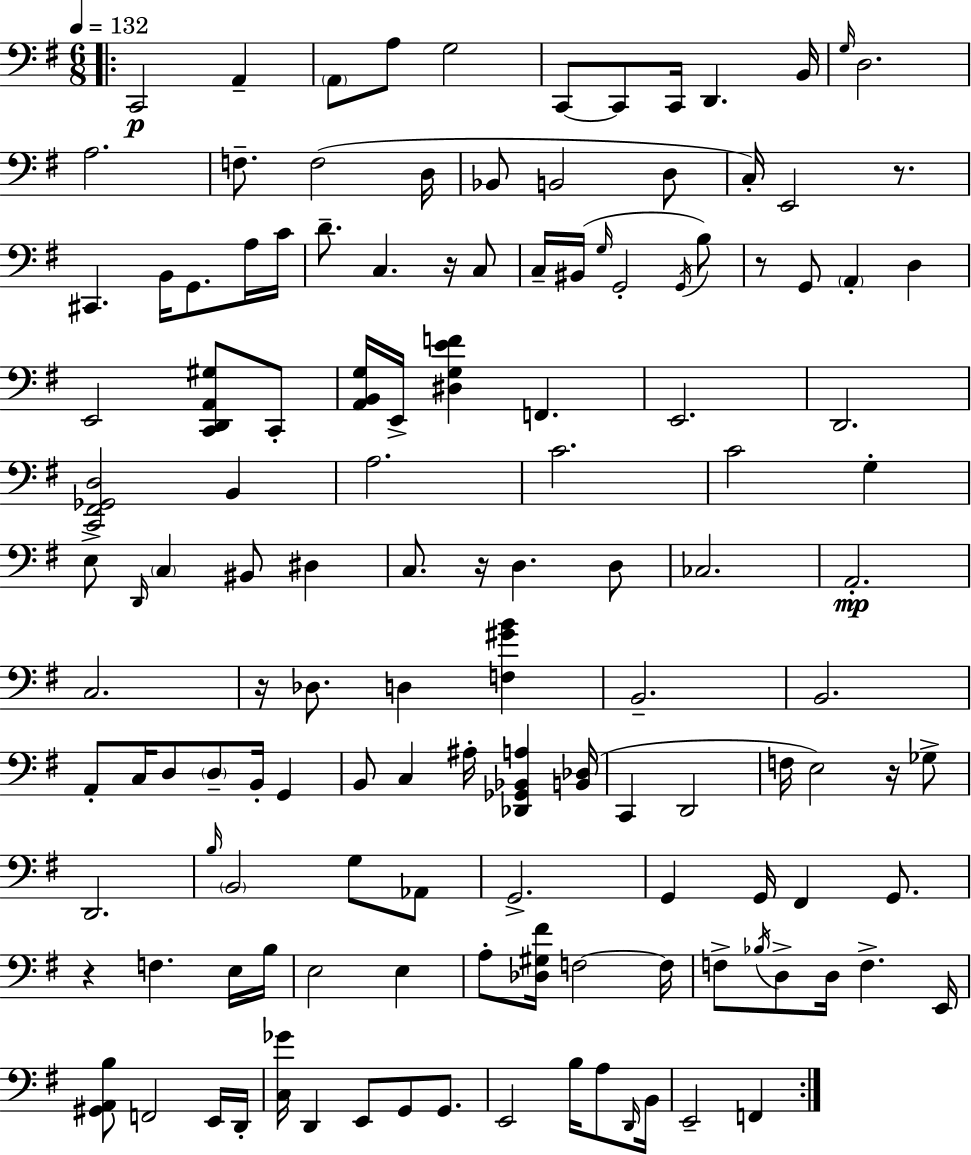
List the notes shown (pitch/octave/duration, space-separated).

C2/h A2/q A2/e A3/e G3/h C2/e C2/e C2/s D2/q. B2/s {G3/s} D3/h. A3/h. F3/e. F3/h D3/s Bb2/e B2/h D3/e C3/s E2/h R/e. C#2/q. B2/s G2/e. A3/s C4/s D4/e. C3/q. R/s C3/e C3/s B#2/s {G3/s} G2/h {G2/s} B3/e R/e G2/e A2/q D3/q E2/h [C2,D2,A2,G#3]/e C2/e [A2,B2,G3]/s E2/s [D#3,G3,E4,F4]/q F2/q. E2/h. D2/h. [C2,F#2,Gb2,D3]/h B2/q A3/h. C4/h. C4/h G3/q E3/e {D2/s} C3/q B#2/e D#3/q C3/e. R/s D3/q. D3/e Cb3/h. A2/h. C3/h. R/s Db3/e. D3/q [F3,G#4,B4]/q B2/h. B2/h. A2/e C3/s D3/e D3/e B2/s G2/q B2/e C3/q A#3/s [Db2,Gb2,Bb2,A3]/q [B2,Db3]/s C2/q D2/h F3/s E3/h R/s Gb3/e D2/h. {B3/s} B2/h G3/e Ab2/e G2/h. G2/q G2/s F#2/q G2/e. R/q F3/q. E3/s B3/s E3/h E3/q A3/e [Db3,G#3,F#4]/s F3/h F3/s F3/e {Bb3/s} D3/e D3/s F3/q. E2/s [G#2,A2,B3]/e F2/h E2/s D2/s [C3,Gb4]/s D2/q E2/e G2/e G2/e. E2/h B3/s A3/e {D2/s} B2/s E2/h F2/q